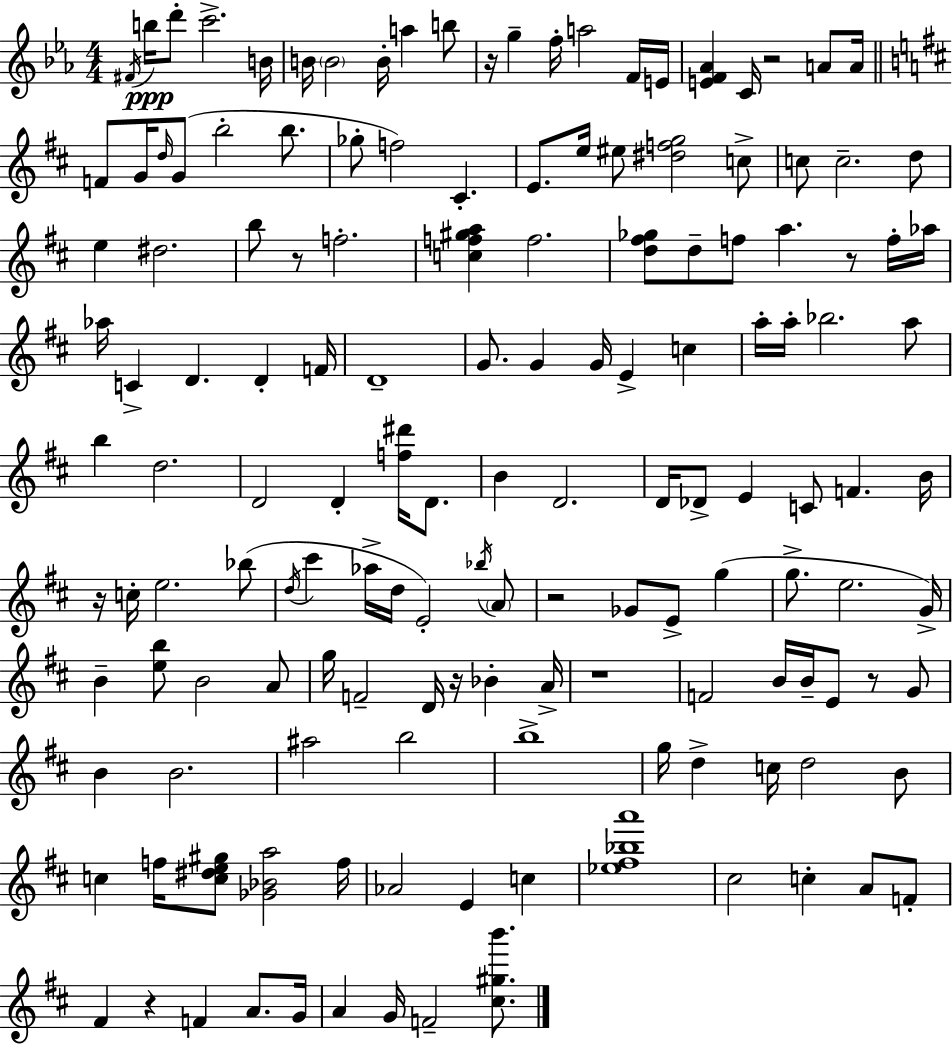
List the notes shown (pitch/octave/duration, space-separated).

{F#4/s} B5/s D6/e C6/h. B4/s B4/s B4/h B4/s A5/q B5/e R/s G5/q F5/s A5/h F4/s E4/s [E4,F4,Ab4]/q C4/s R/h A4/e A4/s F4/e G4/s {D5/s} G4/e B5/h B5/e. Gb5/e F5/h C#4/q. E4/e. E5/s E#5/e [D#5,F5,G5]/h C5/e C5/e C5/h. D5/e E5/q D#5/h. B5/e R/e F5/h. [C5,F5,G#5,A5]/q F5/h. [D5,F#5,Gb5]/e D5/e F5/e A5/q. R/e F5/s Ab5/s Ab5/s C4/q D4/q. D4/q F4/s D4/w G4/e. G4/q G4/s E4/q C5/q A5/s A5/s Bb5/h. A5/e B5/q D5/h. D4/h D4/q [F5,D#6]/s D4/e. B4/q D4/h. D4/s Db4/e E4/q C4/e F4/q. B4/s R/s C5/s E5/h. Bb5/e {D5/s} C#6/q Ab5/s D5/s E4/h {Bb5/s} A4/e R/h Gb4/e E4/e G5/q G5/e. E5/h. G4/s B4/q [E5,B5]/e B4/h A4/e G5/s F4/h D4/s R/s Bb4/q A4/s R/w F4/h B4/s B4/s E4/e R/e G4/e B4/q B4/h. A#5/h B5/h B5/w G5/s D5/q C5/s D5/h B4/e C5/q F5/s [C5,D#5,E5,G#5]/e [Gb4,Bb4,A5]/h F5/s Ab4/h E4/q C5/q [Eb5,F#5,Bb5,A6]/w C#5/h C5/q A4/e F4/e F#4/q R/q F4/q A4/e. G4/s A4/q G4/s F4/h [C#5,G#5,B6]/e.